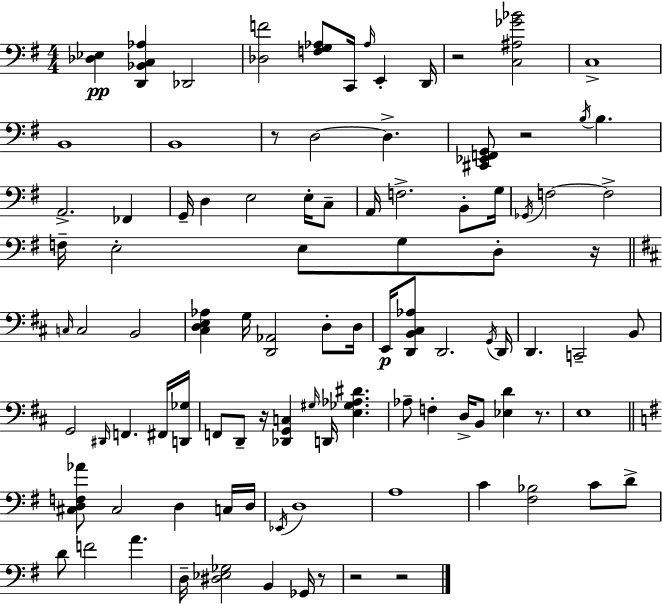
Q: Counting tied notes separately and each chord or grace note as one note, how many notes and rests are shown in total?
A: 98